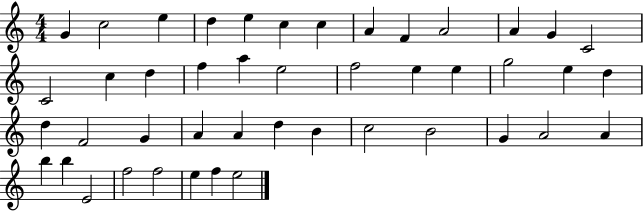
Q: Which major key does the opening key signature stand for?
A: C major